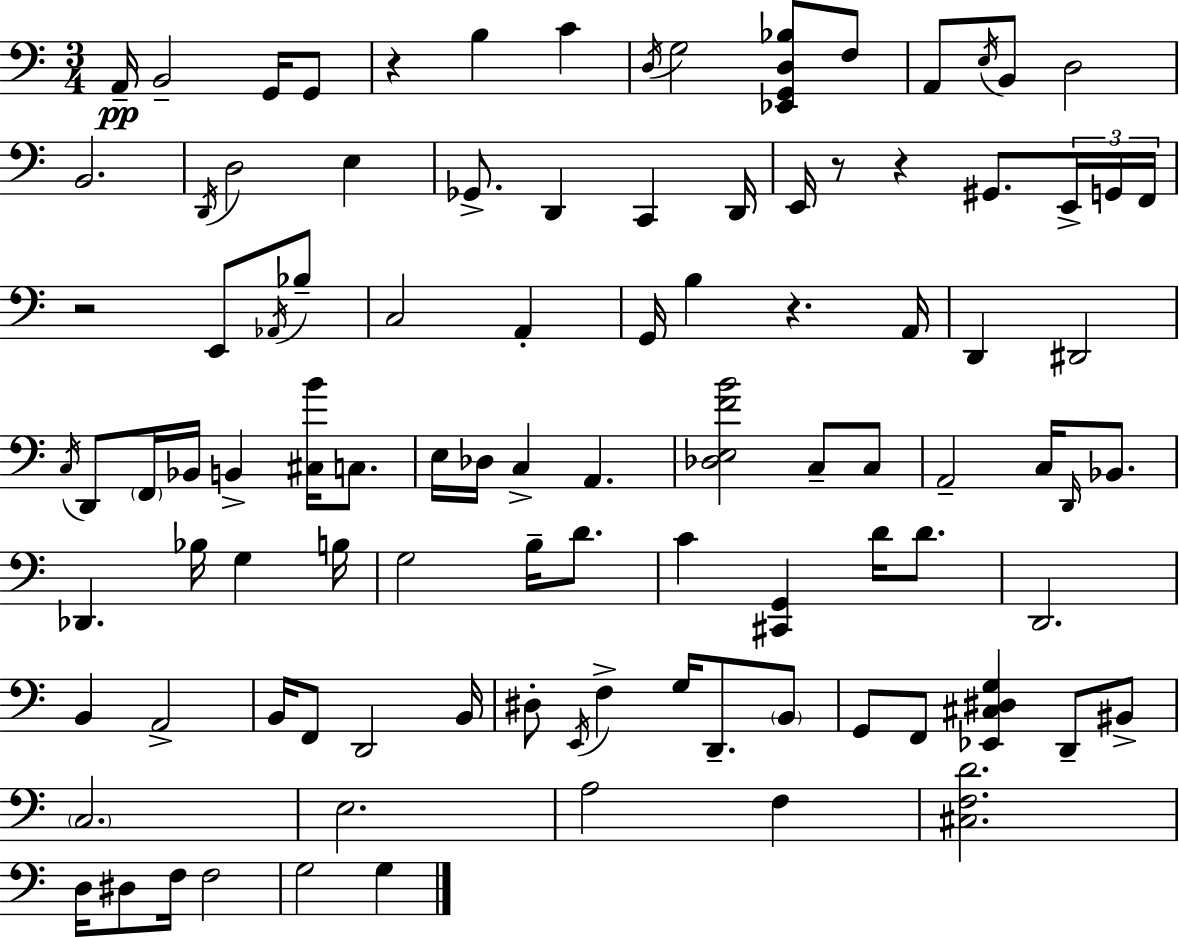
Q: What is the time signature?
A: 3/4